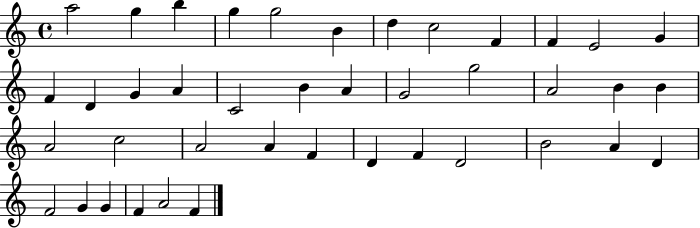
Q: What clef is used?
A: treble